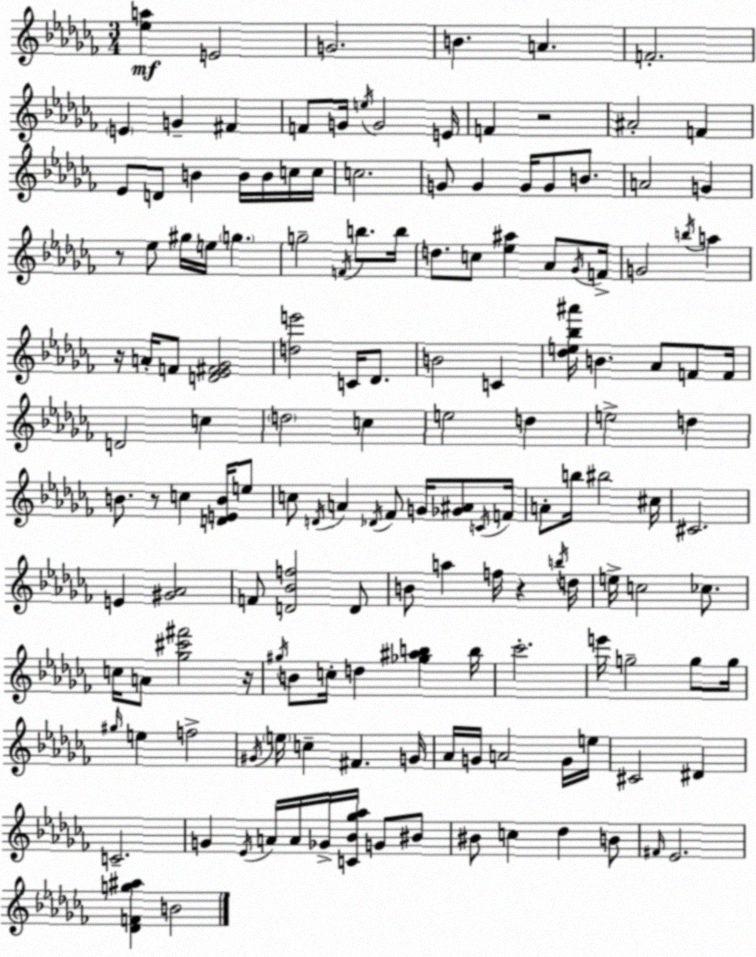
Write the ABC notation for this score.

X:1
T:
M:3/4
L:1/8
K:Abm
!mf![e=a]2 =E4 | =G6 | =B3 =A3 | .=F6 |
=E2 !tenuto!=G2 ^F2 | =F =G/2 {/=e/2} =G4 =E/2 | =F2 z4 | .^A4 =F2 |
E =D =B2 =B/2 =B/2 =c/2 =c/2 | =c6 | =G =G2 =G/2 =G =B3/2 | =A4 =G2 |
z e ^g/2 =e/2 =g3 | !tenuto!=g4 {/=F/2} =b3/2 =b/2 | =d3/2 =c [e^a]2 _A {/G/2} !accent!=F/2 | =G4 {/=b/2} =a2 |
z/2 .=A/2 =F [=DE^FG]4 | [=d=e']4 =C/2 _D3/2 | =B4 =C2 | [d=eb^a']/2 =B3 _A =F =F/2 |
=D4 =c2 | =d4 =c2 | =e4 =d2 | !accent!=e4 =d2 |
=B3/2 z =c2 [=D=E=B]/2 =e | =c {/=D/2} =A2 {/_D/2} F =G/2 [_G^A] {/=C/2} =F/2 | .=A =b/2 ^b4 ^c/2 | ^C6 |
=E2 [^GA]4 | =F [=DB=f]4 =D | =B =a2 =f/2 z2 {/=b/2} =d/2 | !accent!=e/2 =c4 _c3/2 |
=c/2 =A [g^c'^f']4 z/2 | {/^g/2} =B .=c/2 =d2 [_g^a=b]2 =b/2 | .c'6 | =e'/2 !tenuto!=g4 =g =g/2 |
{^g/2} =e2 !accent!=f4 | {/^G/2} =e/2 !tenuto!=c2 ^F3 =G/2 | A/2 =G/2 =A4 =G/2 =e/2 | ^C4 ^D2 |
!tenuto!=C6 | =G2 {/E/2} =A/2 =A/2 !accent!_G/2 [=CB_g_a]/2 =G ^B | ^B =c2 d2 =B | {^F/2} E6 |
[D=F=g^a]2 =B4 |]